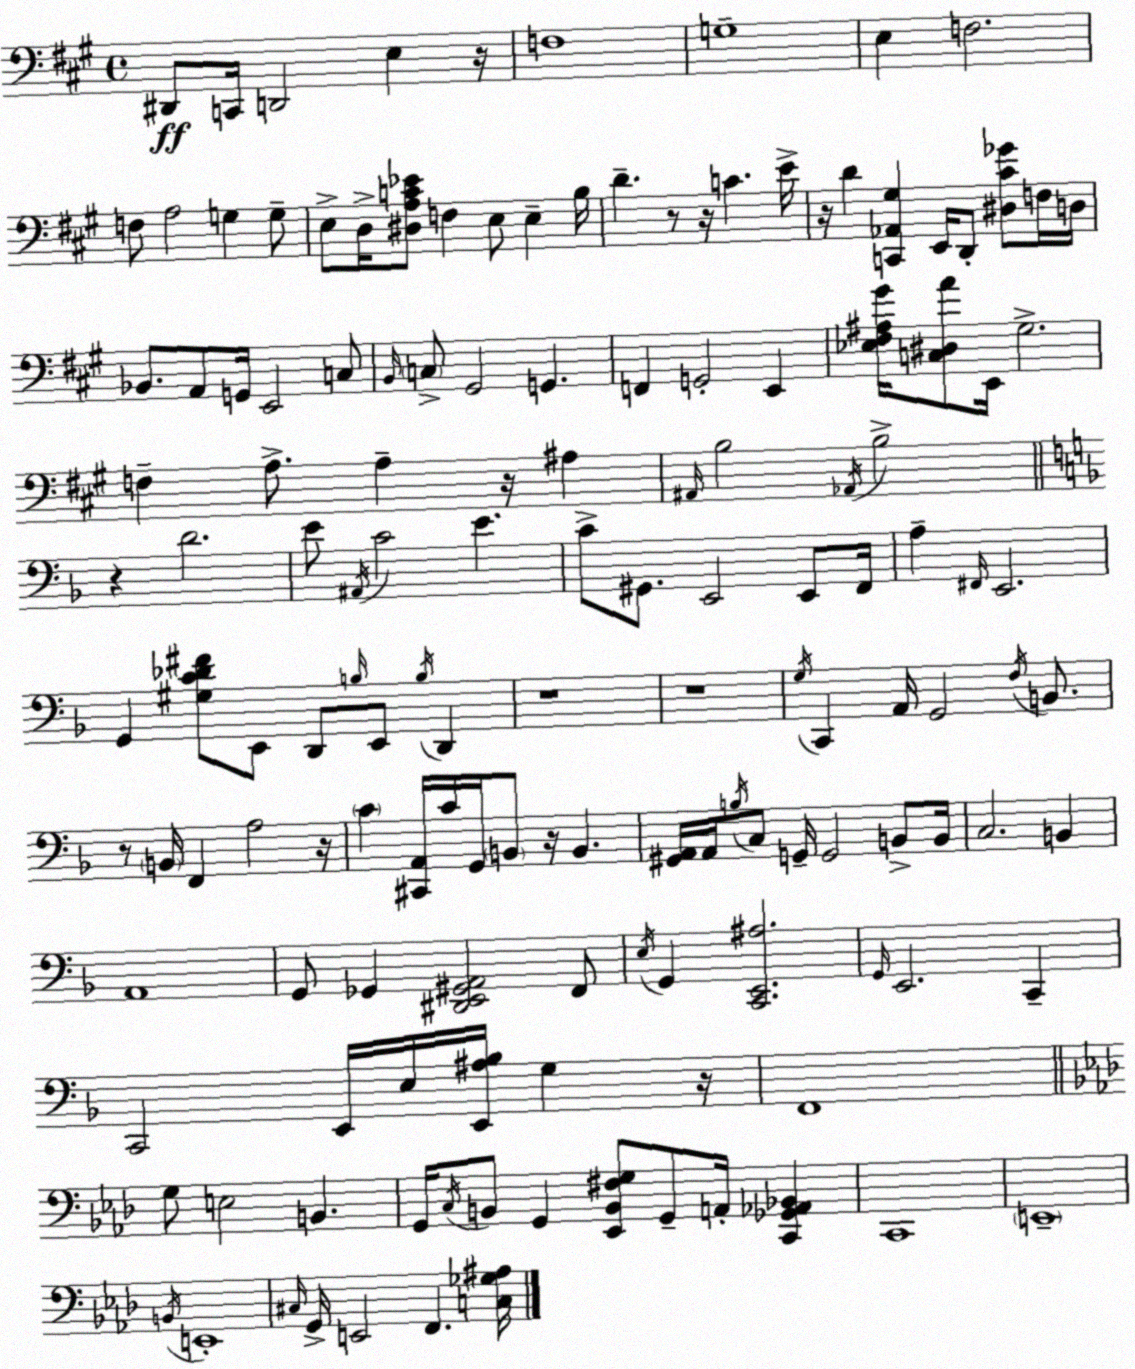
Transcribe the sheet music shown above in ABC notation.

X:1
T:
M:C
L:1/8
K:A clef=bass
!ff!^D,, =C,,/2 =D,,4 E,2 z/2 | =F,8 | !tenuto!=G,8 | E,2 =F,6 |
=F, A,4 =G,2 !tenuto!=G, | !accent!E, !accent!D,/2 [^D,A,=C_E] =F,2 =E, !tenuto!=E,2 B,/2 | !tenuto!D3 z z/2 =C3 !accent!E/2 | z/2 D2 [=C,,_A,,G,]2 E,,/2 .D,, [^D,^C_G] =F,/2 =D,/2 |
_B,,3/2 A,, =G,,/2 E,,4 =C, | {B,,/2} !accent!=C, G,,4 =G,,3 | =F,,2 .=G,,4 E,,2 | [_E,F,^A,G]/2 [=C,^D,=A] =E,,/2 !accent!G,6 |
!tenuto!=F,2 !accent!A,3/2 !tenuto!A,2 z/2 ^A,2 | {^A,,/2} B,4 {/_A,,/2} !accent!B,4 ||
K:Dm clef=bass
z2 D6 | E {/^A,,/2} C4 E3 | !accent!C ^G,,3/2 E,,4 E,, F,,/2 | !tenuto!A,2 {^F,,/2} E,,6 |
G,,2 [^G,C_D^F] E,, =D,, {=B,/2} E,, {/=B,/2} =D,,2 | z8 | z8 | {/G,/2} C,,2 A,,/2 G,,4 {/F,/2} =B,,3/2 |
z =B,,/2 F,,2 A,4 z/2 | C2 [^C,,A,,]/2 =C/2 G,,/2 =B,, z/2 =B,,3 | [^G,,A,,]/2 A,,/2 {/=B,/2} C, !tenuto!=G,,/2 =G,,4 !accent!=B,, =B,,/2 | C,6 =B,,2 |
A,,8 | G,, _G,,2 [^D,,E,,^G,,A,,]4 F,, | {/E,/2} G,,2 [C,,E,,^A,]6 | {G,,/2} E,,6 !tenuto!C,,2 |
C,,4 E,,/2 E,/2 [E,,^A,B,]/2 G,2 z/2 | F,,8 ||
K:Ab clef=bass
G, =E,4 =B,,3 | G,,/2 {/C,/2} =B,, G,,2 [E,,=B,,^F,G,] !tenuto!G,, .=A,,/2 [C,,_G,,_A,,_B,,]2 | C,,8 | !tenuto!=E,,8 |
{/=B,,/2} .=E,,8 | {^C,/2} !accent!G,,/2 =E,,4 F,,3 [=C,_G,^A,]/2 |]